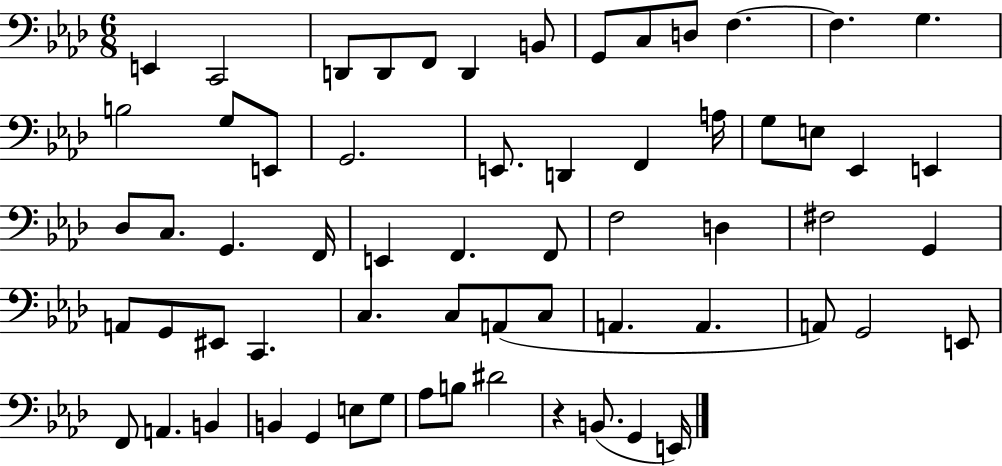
{
  \clef bass
  \numericTimeSignature
  \time 6/8
  \key aes \major
  e,4 c,2 | d,8 d,8 f,8 d,4 b,8 | g,8 c8 d8 f4.~ | f4. g4. | \break b2 g8 e,8 | g,2. | e,8. d,4 f,4 a16 | g8 e8 ees,4 e,4 | \break des8 c8. g,4. f,16 | e,4 f,4. f,8 | f2 d4 | fis2 g,4 | \break a,8 g,8 eis,8 c,4. | c4. c8 a,8( c8 | a,4. a,4. | a,8) g,2 e,8 | \break f,8 a,4. b,4 | b,4 g,4 e8 g8 | aes8 b8 dis'2 | r4 b,8.( g,4 e,16) | \break \bar "|."
}